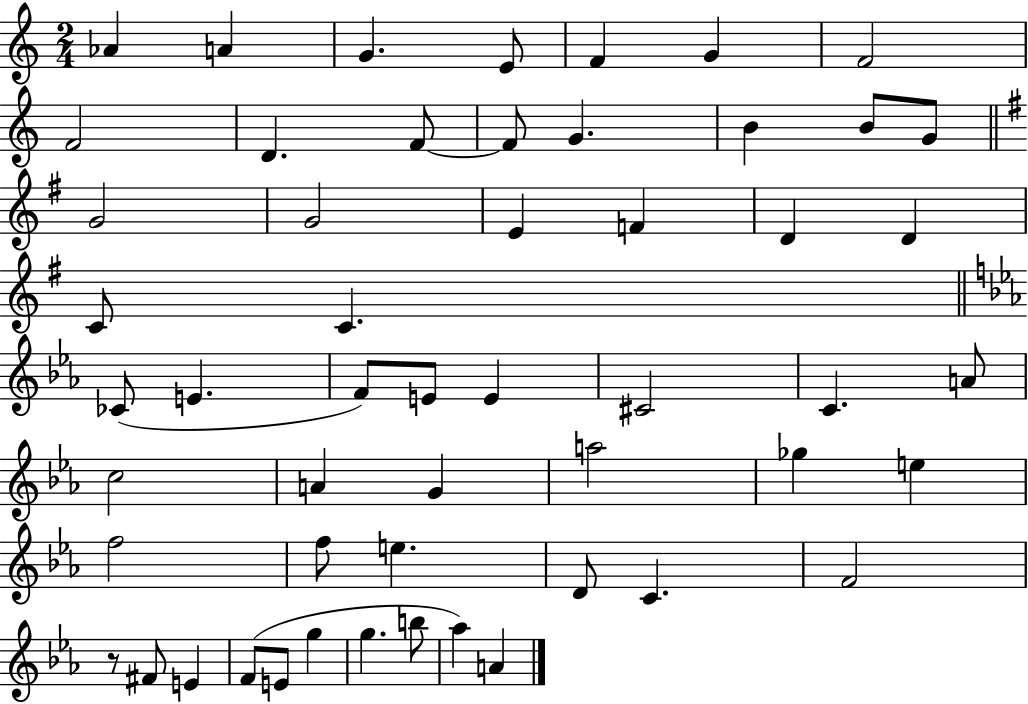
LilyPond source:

{
  \clef treble
  \numericTimeSignature
  \time 2/4
  \key c \major
  aes'4 a'4 | g'4. e'8 | f'4 g'4 | f'2 | \break f'2 | d'4. f'8~ | f'8 g'4. | b'4 b'8 g'8 | \break \bar "||" \break \key g \major g'2 | g'2 | e'4 f'4 | d'4 d'4 | \break c'8 c'4. | \bar "||" \break \key c \minor ces'8( e'4. | f'8) e'8 e'4 | cis'2 | c'4. a'8 | \break c''2 | a'4 g'4 | a''2 | ges''4 e''4 | \break f''2 | f''8 e''4. | d'8 c'4. | f'2 | \break r8 fis'8 e'4 | f'8( e'8 g''4 | g''4. b''8 | aes''4) a'4 | \break \bar "|."
}